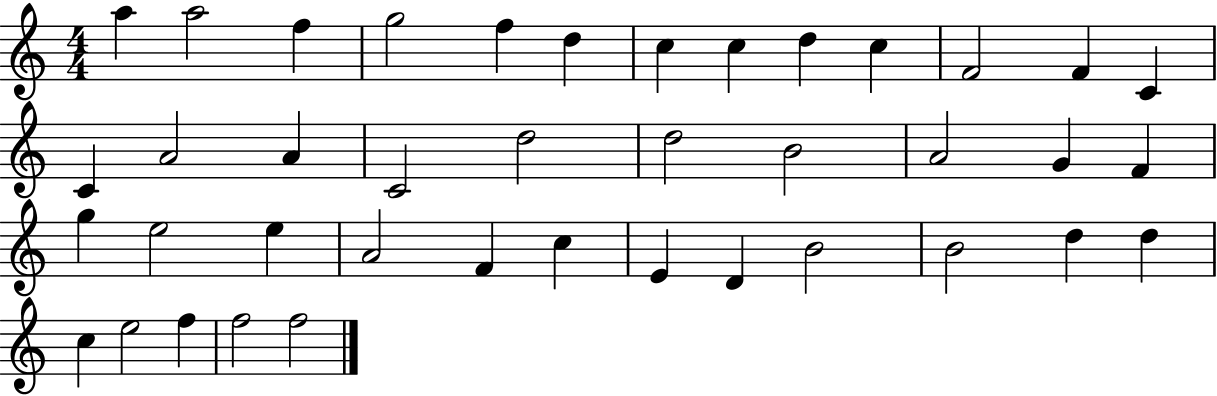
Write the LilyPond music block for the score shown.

{
  \clef treble
  \numericTimeSignature
  \time 4/4
  \key c \major
  a''4 a''2 f''4 | g''2 f''4 d''4 | c''4 c''4 d''4 c''4 | f'2 f'4 c'4 | \break c'4 a'2 a'4 | c'2 d''2 | d''2 b'2 | a'2 g'4 f'4 | \break g''4 e''2 e''4 | a'2 f'4 c''4 | e'4 d'4 b'2 | b'2 d''4 d''4 | \break c''4 e''2 f''4 | f''2 f''2 | \bar "|."
}